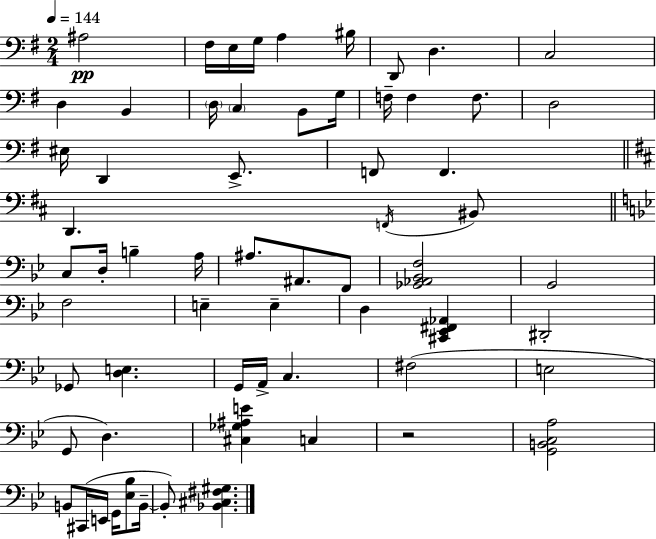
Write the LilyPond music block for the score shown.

{
  \clef bass
  \numericTimeSignature
  \time 2/4
  \key e \minor
  \tempo 4 = 144
  ais2\pp | fis16 e16 g16 a4 bis16 | d,8 d4. | c2 | \break d4 b,4 | \parenthesize d16 \parenthesize c4 b,8 g16 | f16-- f4 f8. | d2 | \break eis16 d,4 e,8.-> | f,8 f,4. | \bar "||" \break \key d \major d,4. \acciaccatura { f,16 } bis,8 | \bar "||" \break \key g \minor c8 d16-. b4-- a16 | ais8. ais,8. f,8 | <ges, aes, bes, f>2 | g,2 | \break f2 | e4-- e4-- | d4 <cis, ees, fis, aes,>4 | dis,2-. | \break ges,8 <d e>4. | g,16 a,16-> c4. | fis2( | e2 | \break g,8 d4.) | <cis ges ais e'>4 c4 | r2 | <g, b, c a>2 | \break b,8 cis,16( e,16 g,16 <ees bes>8 b,16--~ | b,8-.) <bes, cis fis gis>4. | \bar "|."
}